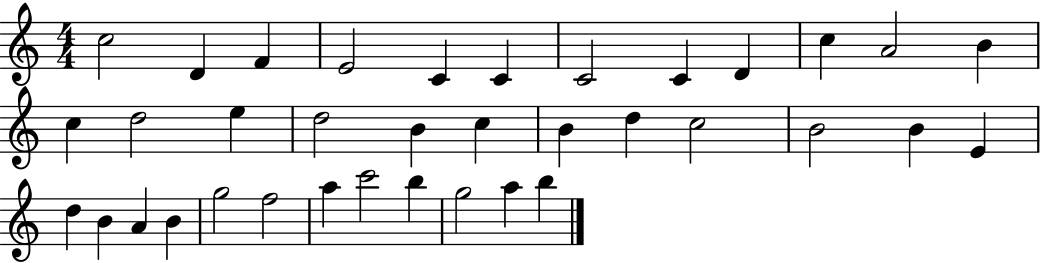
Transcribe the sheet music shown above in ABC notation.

X:1
T:
M:4/4
L:1/8
K:C
c4 D2 F2 | E4 C2 C2 | C4 C2 D2 | c2 A4 B2 |
c2 d4 e2 | d4 B2 c2 | B2 d2 c4 | B4 B2 E2 |
d2 B2 A2 B2 | g4 f4 | a2 c'4 b2 | g4 a2 b2 |]